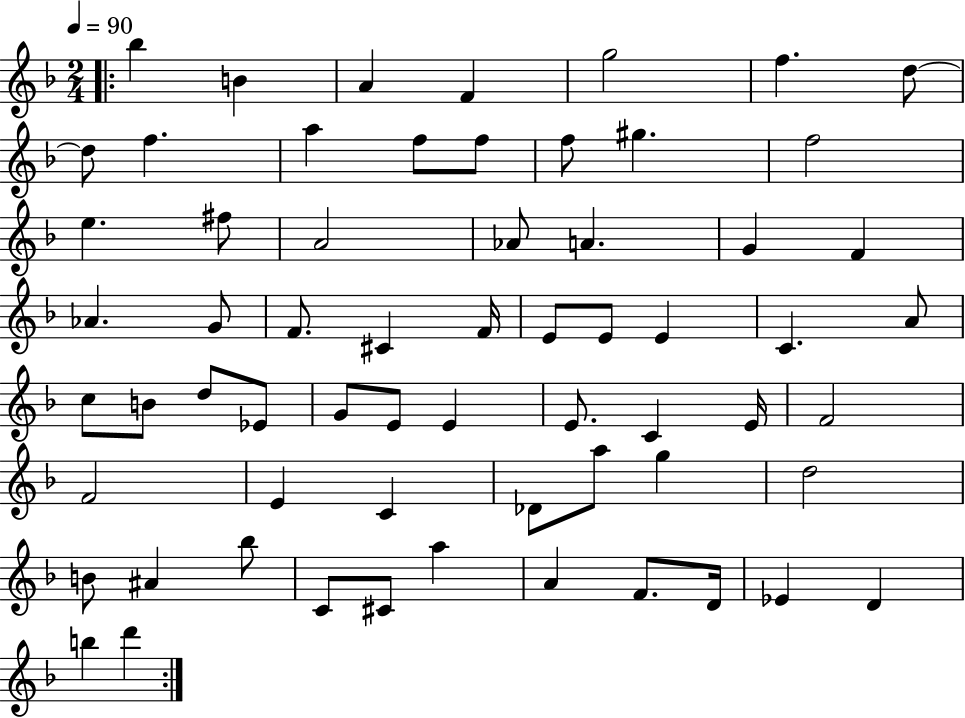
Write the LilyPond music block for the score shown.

{
  \clef treble
  \numericTimeSignature
  \time 2/4
  \key f \major
  \tempo 4 = 90
  \repeat volta 2 { \bar ".|:" bes''4 b'4 | a'4 f'4 | g''2 | f''4. d''8~ | \break d''8 f''4. | a''4 f''8 f''8 | f''8 gis''4. | f''2 | \break e''4. fis''8 | a'2 | aes'8 a'4. | g'4 f'4 | \break aes'4. g'8 | f'8. cis'4 f'16 | e'8 e'8 e'4 | c'4. a'8 | \break c''8 b'8 d''8 ees'8 | g'8 e'8 e'4 | e'8. c'4 e'16 | f'2 | \break f'2 | e'4 c'4 | des'8 a''8 g''4 | d''2 | \break b'8 ais'4 bes''8 | c'8 cis'8 a''4 | a'4 f'8. d'16 | ees'4 d'4 | \break b''4 d'''4 | }
}